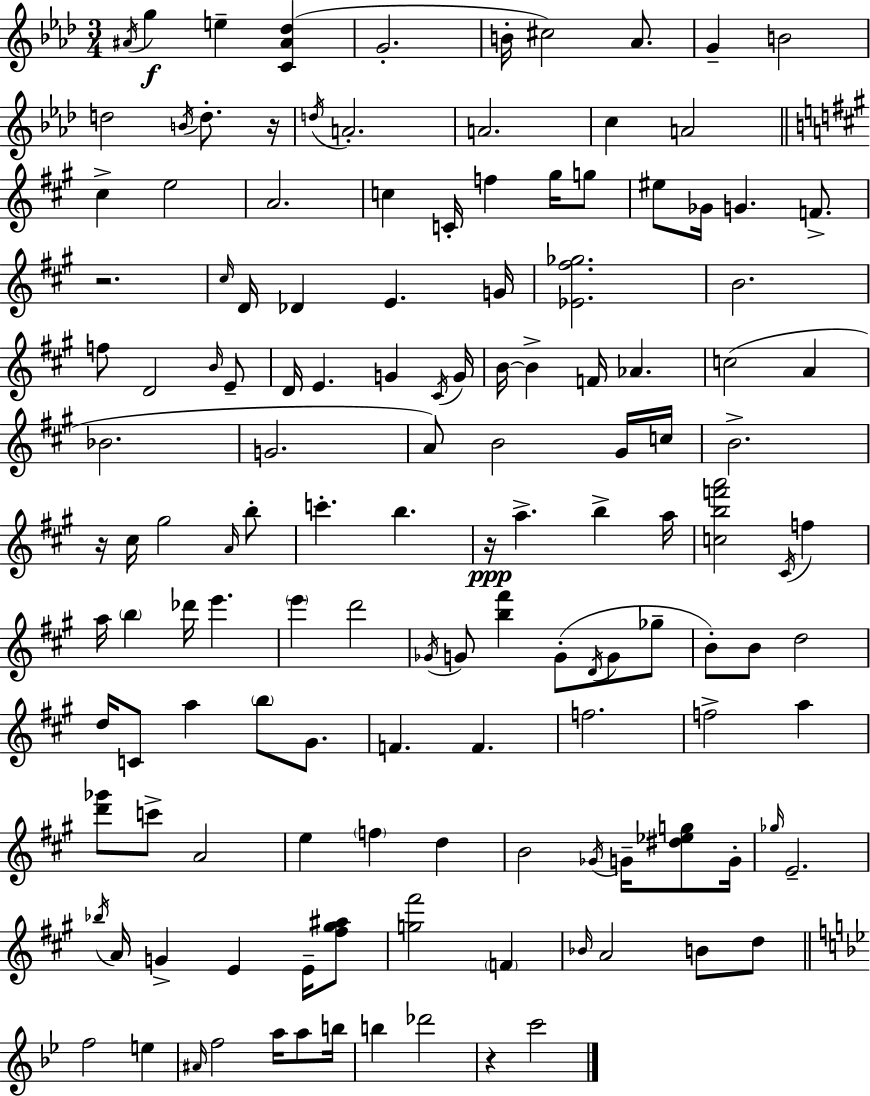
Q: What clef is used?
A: treble